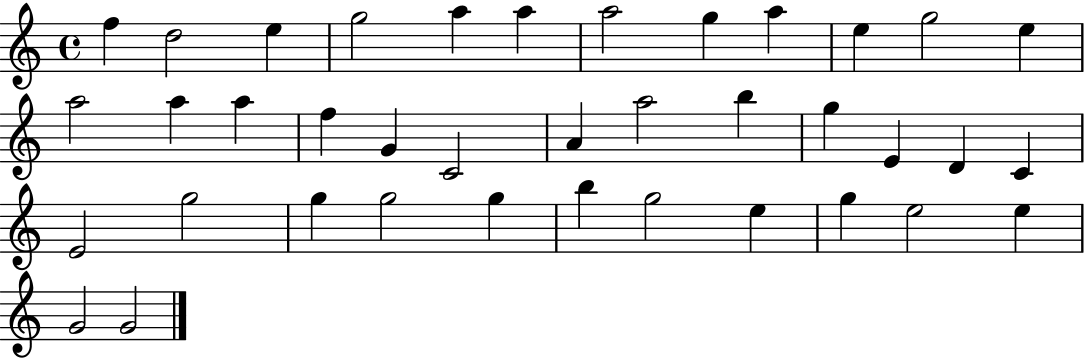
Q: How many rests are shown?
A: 0